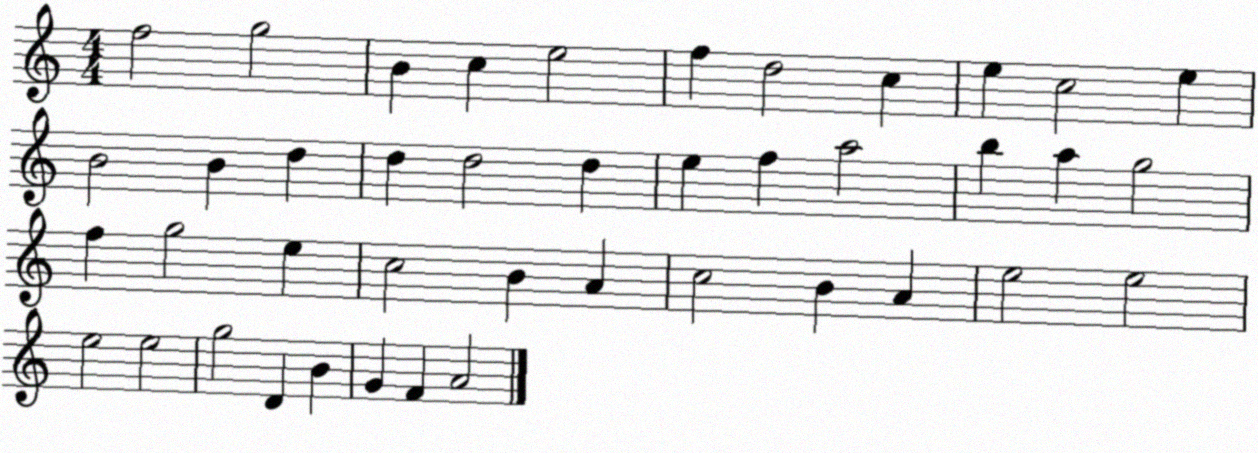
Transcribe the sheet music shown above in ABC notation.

X:1
T:
M:4/4
L:1/8
K:C
f4 g4 | B2 c2 e4 | f2 d4 c2 | e2 c4 e2 |
B4 B2 d2 | d2 d4 d2 | e2 f2 a4 | b2 a2 g4 |
f2 g4 e2 | c4 B2 A2 | c4 B2 A2 | e4 e4 |
e4 e4 | g4 D2 B2 | G2 F2 A4 |]